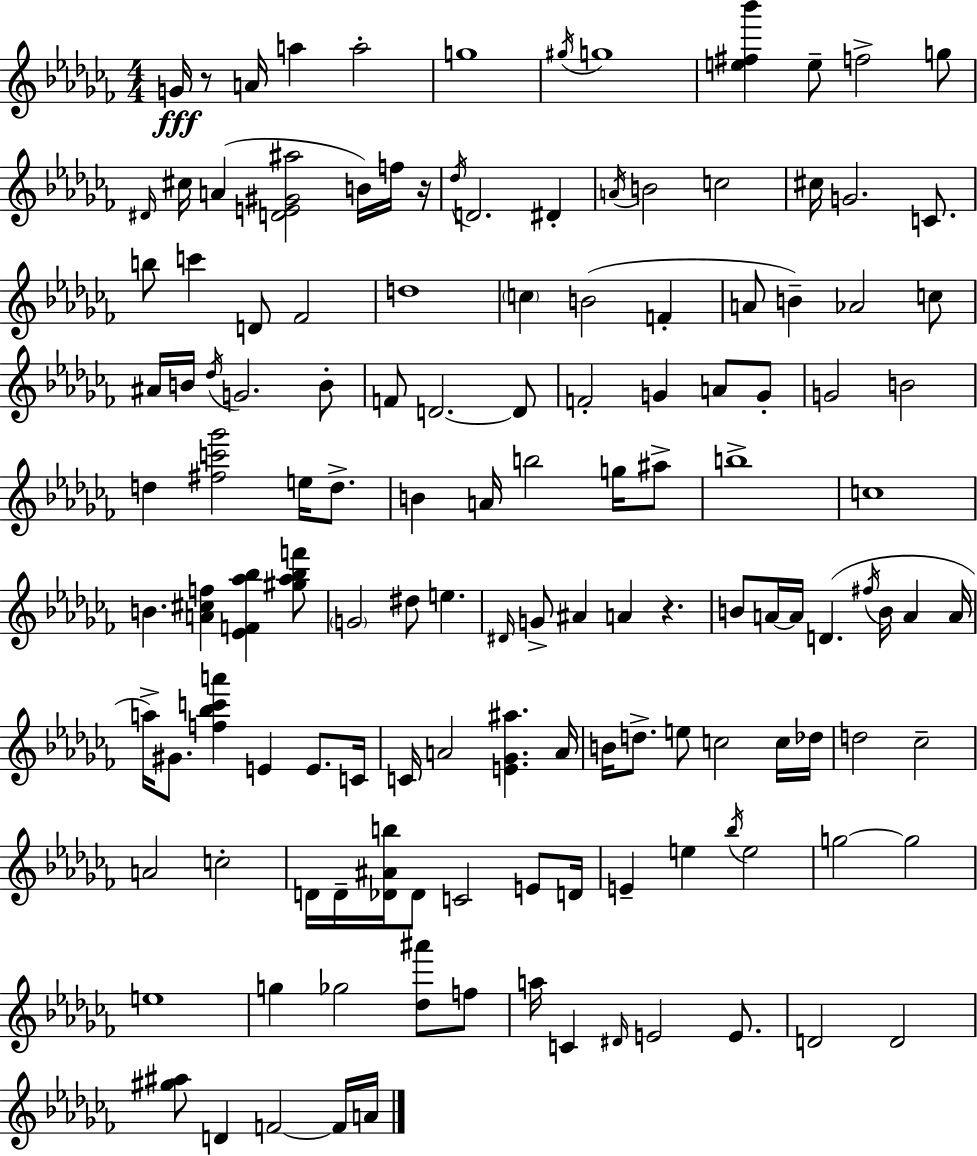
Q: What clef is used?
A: treble